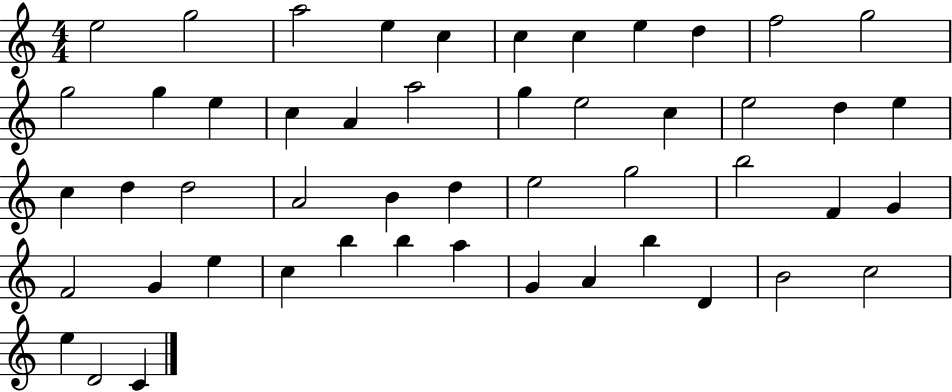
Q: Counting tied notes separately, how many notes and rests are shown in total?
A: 50